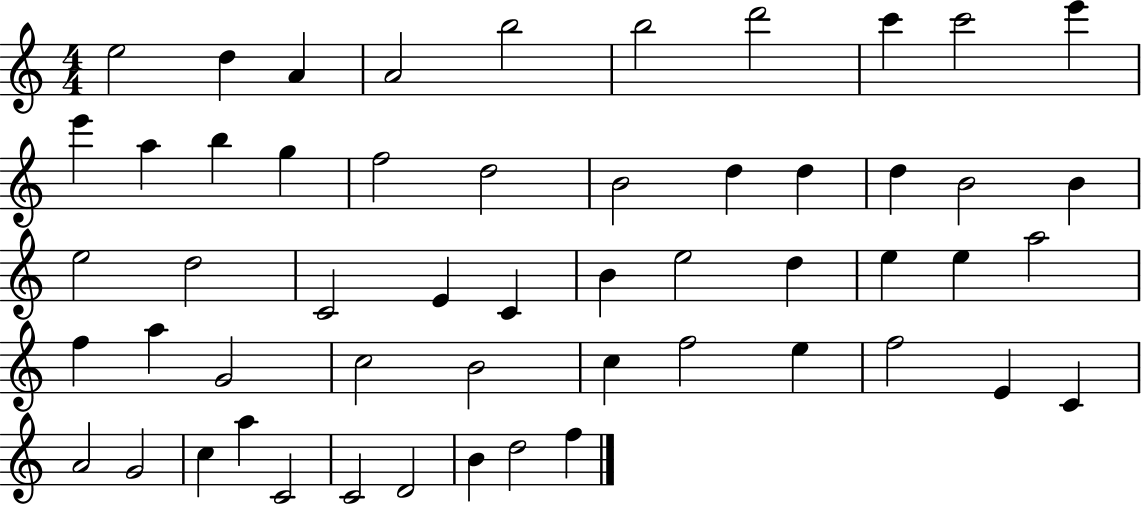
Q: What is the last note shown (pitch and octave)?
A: F5